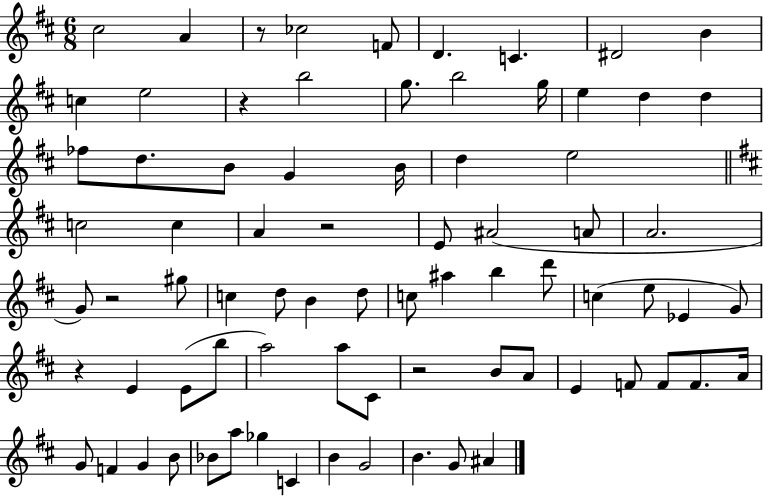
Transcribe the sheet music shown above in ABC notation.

X:1
T:
M:6/8
L:1/8
K:D
c4 A2 | z _c4 =F | D3 =C3 | ^D4 B2 |
=c2 e4 | z2 b4 | g3/2 b4 g/2 | e2 d2 d2 |
_f d3/2 B G2 B/2 | d2 e4 ||
K:Bm
=c4 =c2 | A2 z4 | E (^A4 =A | A6 |
G) z4 ^g | =c2 d B2 d | =c ^a2 b2 d' | (=c2 e _E2 G) |
z2 E2 (E b | a4) a C | z4 B A | E2 =F =F =F3/2 A/2 |
G =F2 G2 B | _B a _g2 =C2 | B2 G4 | B3 G ^A2 |]